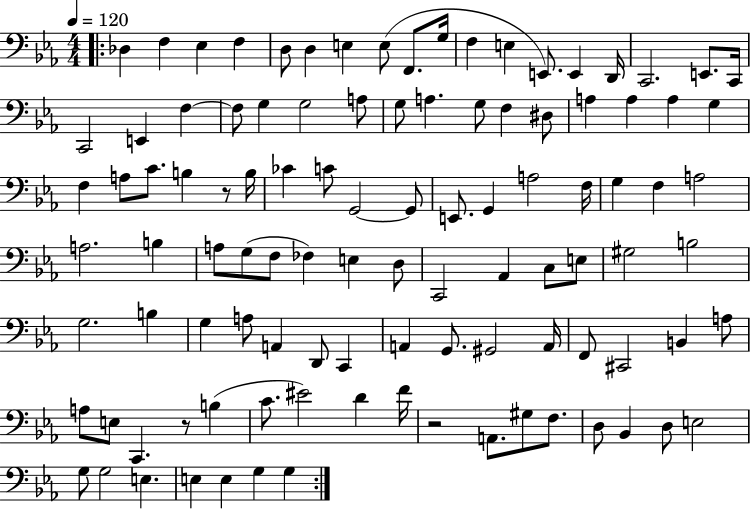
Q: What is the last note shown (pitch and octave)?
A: G3